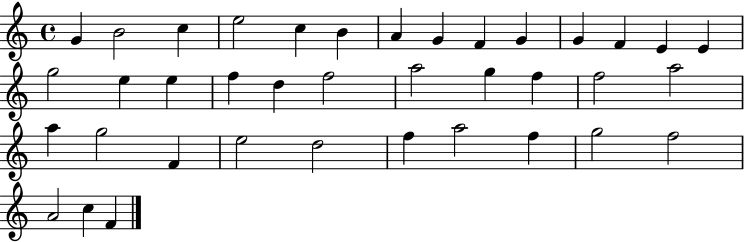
X:1
T:
M:C
L:1/8
K:C
G2 B4 c2 | e4 c2 B2 | A2 G2 F2 G2 | G2 F2 E2 E2 |
g4 e2 e2 | f2 d2 f4 | a4 g2 f2 | f4 a4 |
a2 g4 F2 | e4 d4 | f2 a4 f2 | g4 f4 |
A4 c2 F2 |]